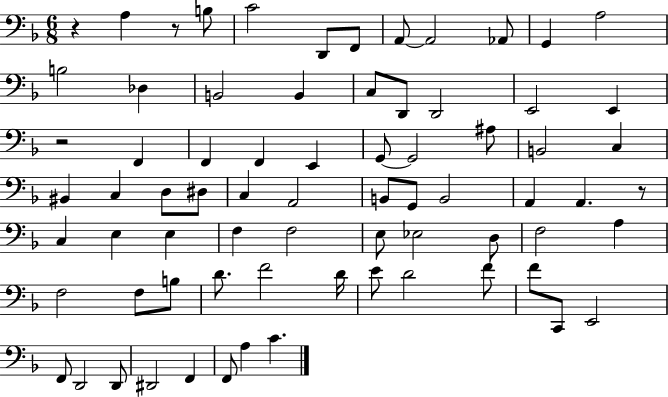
X:1
T:
M:6/8
L:1/8
K:F clef=bass
z2 A,2 z =B, | C4 D,, F,, | A,,- A,,4 _A,, | G,,2 A,4 |
=B,4 _D,2 | =B,,4 =B,,2 | C, D,, D,,4 | E,,4 E,,2 |
z4 F,,2 | F,,2 F,,2 E,,2 | G,,- G,,4 ^A, | =B,,4 C,2 |
^B,,2 C,2 D, ^D, | C,2 A,,4 | =B,, G,, =B,,4 | A,,2 A,,3 z |
C,2 E,2 E,2 | F,2 F,4 | E, _E,4 D, | F,4 A,2 |
F,4 F, =B, | D3/2 F4 D/2 | E D4 F | F C,, E,,4 |
F,, D,,4 D,, | ^D,,4 F,,2 | F,, A,2 C3 |]